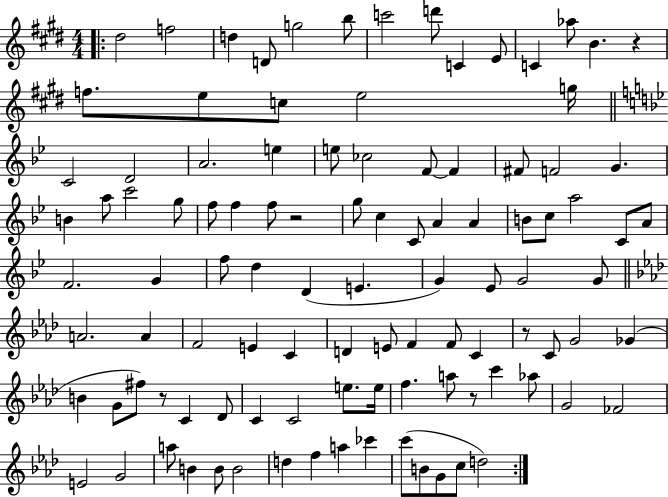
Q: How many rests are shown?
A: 5